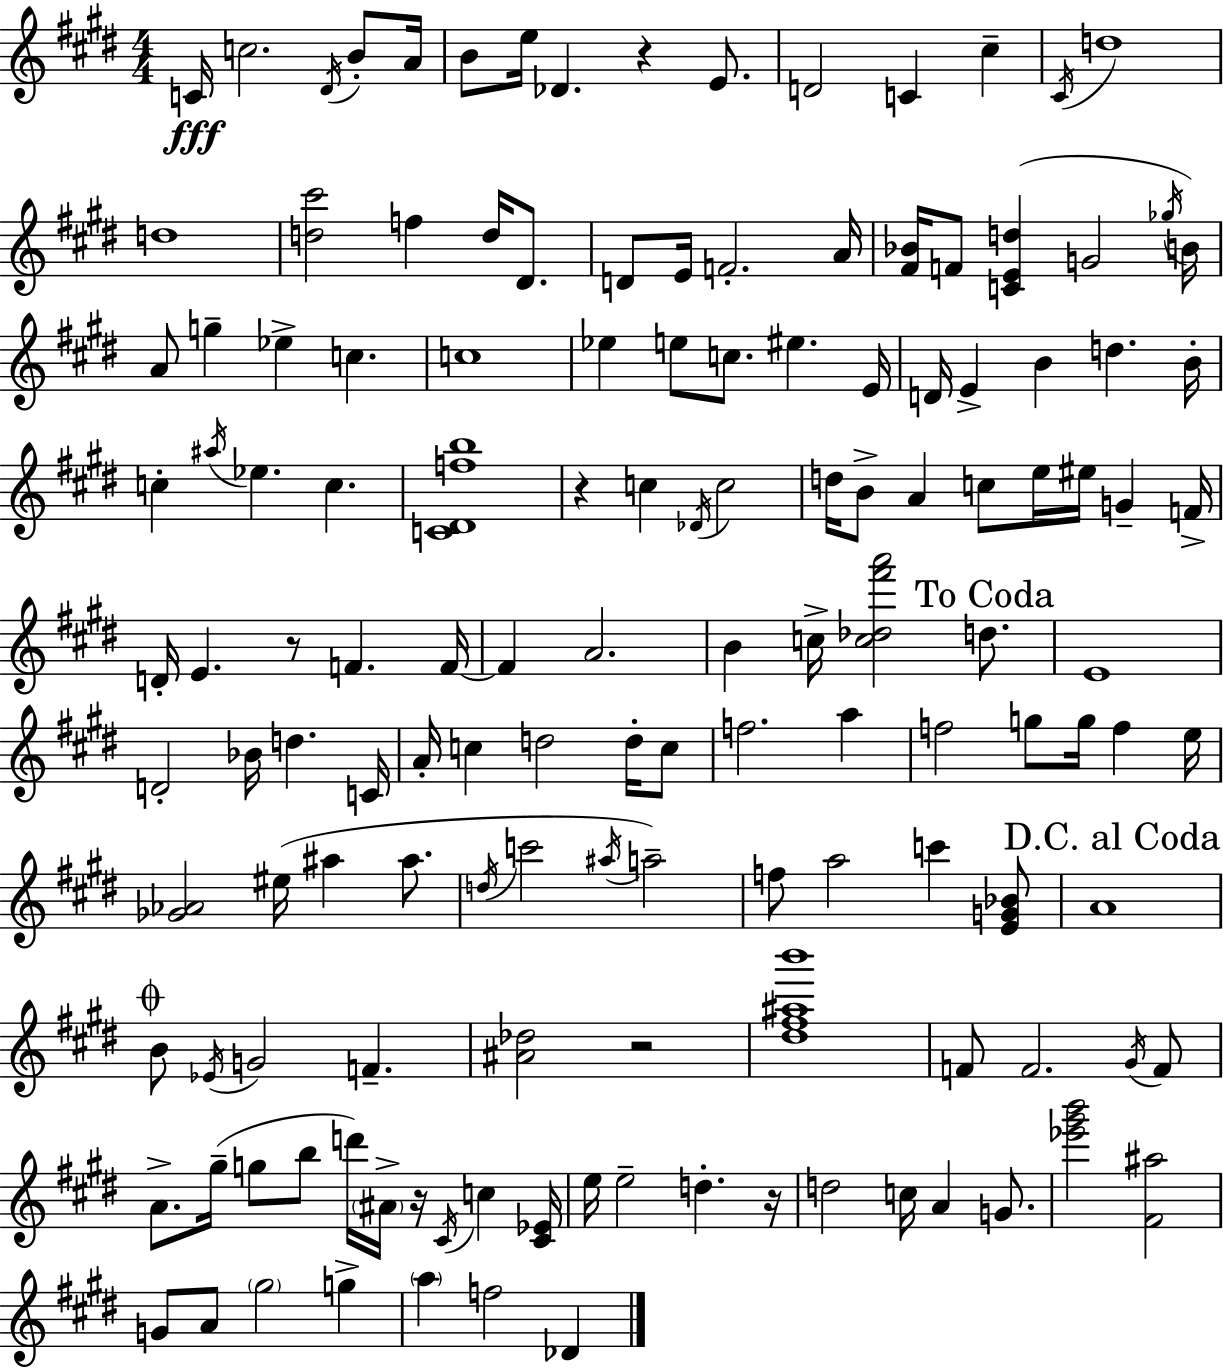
{
  \clef treble
  \numericTimeSignature
  \time 4/4
  \key e \major
  c'16\fff c''2. \acciaccatura { dis'16 } b'8-. a'16 | b'8 e''16 des'4. r4 e'8. | d'2 c'4 cis''4-- | \acciaccatura { cis'16 } d''1 | \break d''1 | <d'' cis'''>2 f''4 d''16 dis'8. | d'8 e'16 f'2.-. a'16 | <fis' bes'>16 f'8 <c' e' d''>4( g'2 \acciaccatura { ges''16 } b'16) | \break a'8 g''4-- ees''4-> c''4. | c''1 | ees''4 e''8 c''8. eis''4. e'16 | d'16 e'4-> b'4 d''4. b'16-. | \break c''4-. \acciaccatura { ais''16 } ees''4. c''4. | <c' dis' f'' b''>1 | r4 c''4 \acciaccatura { des'16 } c''2 | d''16 b'8-> a'4 c''8 e''16 eis''16 g'4-- f'16-> | \break d'16-. e'4. r8 f'4. f'16~ | f'4 a'2. | b'4 c''16-> <c'' des'' fis''' a'''>2 d''8. | \once \override Score.RehearsalMark.break-visibility = #begin-of-line-invisible \once \override Score.RehearsalMark.self-alignment-X = #RIGHT \mark "To Coda" e'1 | \break d'2-. bes'16 d''4. c'16 | a'16-. c''4 d''2 d''16-. c''8 | f''2. a''4 | f''2 g''8 g''16 f''4 e''16 | \break <ges' aes'>2 eis''16( ais''4 ais''8. | \acciaccatura { d''16 } c'''2 \acciaccatura { ais''16 }) a''2-- | f''8 a''2 c'''4 <e' g' bes'>8 | a'1 | \break \once \override Score.RehearsalMark.break-visibility = #begin-of-line-invisible \once \override Score.RehearsalMark.self-alignment-X = #RIGHT \mark "D.C. al Coda" <>^\markup { \musicglyph "scripts.coda" } b'8 \acciaccatura { ees'16 } g'2 f'4.-- | <ais' des''>2 r2 | <dis'' fis'' ais'' b'''>1 | f'8 f'2. \acciaccatura { gis'16 } f'8 | \break a'8.-> gis''16--( g''8 b''8 d'''16) \parenthesize ais'16-> r16 \acciaccatura { cis'16 } c''4 <cis' ees'>16 | e''16 e''2-- d''4.-. r16 | d''2 c''16 a'4 g'8. | <ees''' gis''' b'''>2 <fis' ais''>2 | \break g'8 a'8 \parenthesize gis''2 g''4-> | \parenthesize a''4 f''2 des'4 | \bar "|."
}